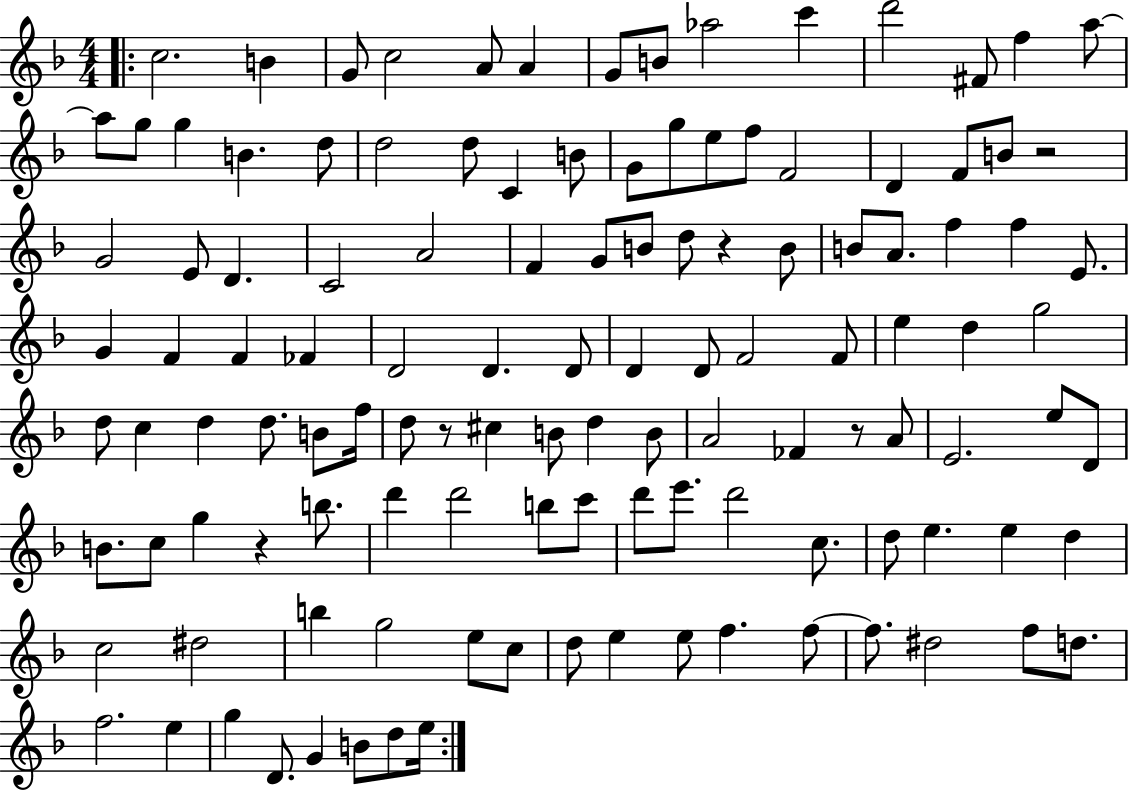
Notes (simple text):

C5/h. B4/q G4/e C5/h A4/e A4/q G4/e B4/e Ab5/h C6/q D6/h F#4/e F5/q A5/e A5/e G5/e G5/q B4/q. D5/e D5/h D5/e C4/q B4/e G4/e G5/e E5/e F5/e F4/h D4/q F4/e B4/e R/h G4/h E4/e D4/q. C4/h A4/h F4/q G4/e B4/e D5/e R/q B4/e B4/e A4/e. F5/q F5/q E4/e. G4/q F4/q F4/q Fb4/q D4/h D4/q. D4/e D4/q D4/e F4/h F4/e E5/q D5/q G5/h D5/e C5/q D5/q D5/e. B4/e F5/s D5/e R/e C#5/q B4/e D5/q B4/e A4/h Fb4/q R/e A4/e E4/h. E5/e D4/e B4/e. C5/e G5/q R/q B5/e. D6/q D6/h B5/e C6/e D6/e E6/e. D6/h C5/e. D5/e E5/q. E5/q D5/q C5/h D#5/h B5/q G5/h E5/e C5/e D5/e E5/q E5/e F5/q. F5/e F5/e. D#5/h F5/e D5/e. F5/h. E5/q G5/q D4/e. G4/q B4/e D5/e E5/s